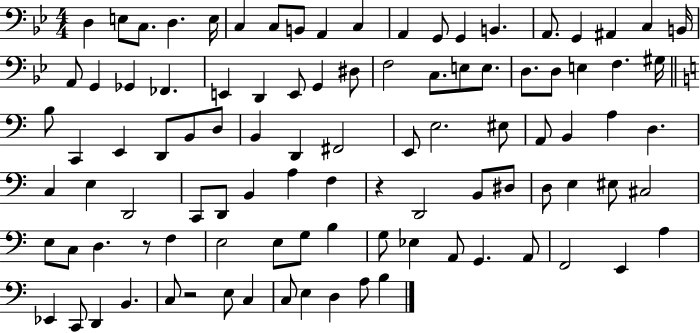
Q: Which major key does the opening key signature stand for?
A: Bb major